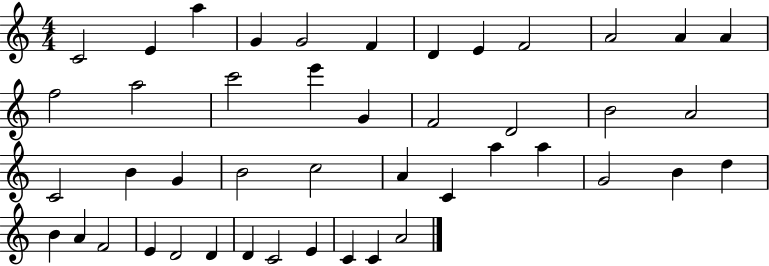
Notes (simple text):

C4/h E4/q A5/q G4/q G4/h F4/q D4/q E4/q F4/h A4/h A4/q A4/q F5/h A5/h C6/h E6/q G4/q F4/h D4/h B4/h A4/h C4/h B4/q G4/q B4/h C5/h A4/q C4/q A5/q A5/q G4/h B4/q D5/q B4/q A4/q F4/h E4/q D4/h D4/q D4/q C4/h E4/q C4/q C4/q A4/h